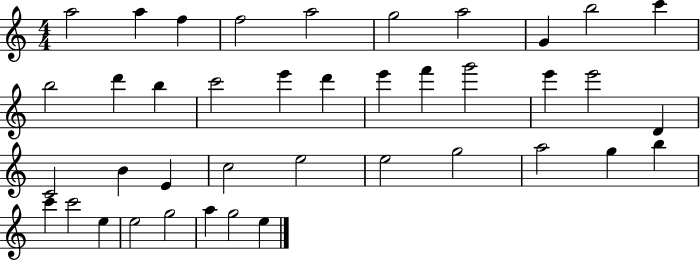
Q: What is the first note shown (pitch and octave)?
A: A5